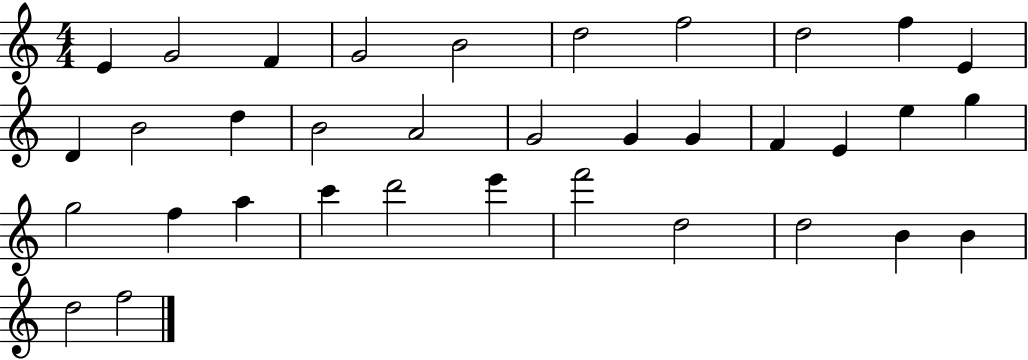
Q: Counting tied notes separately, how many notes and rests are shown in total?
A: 35